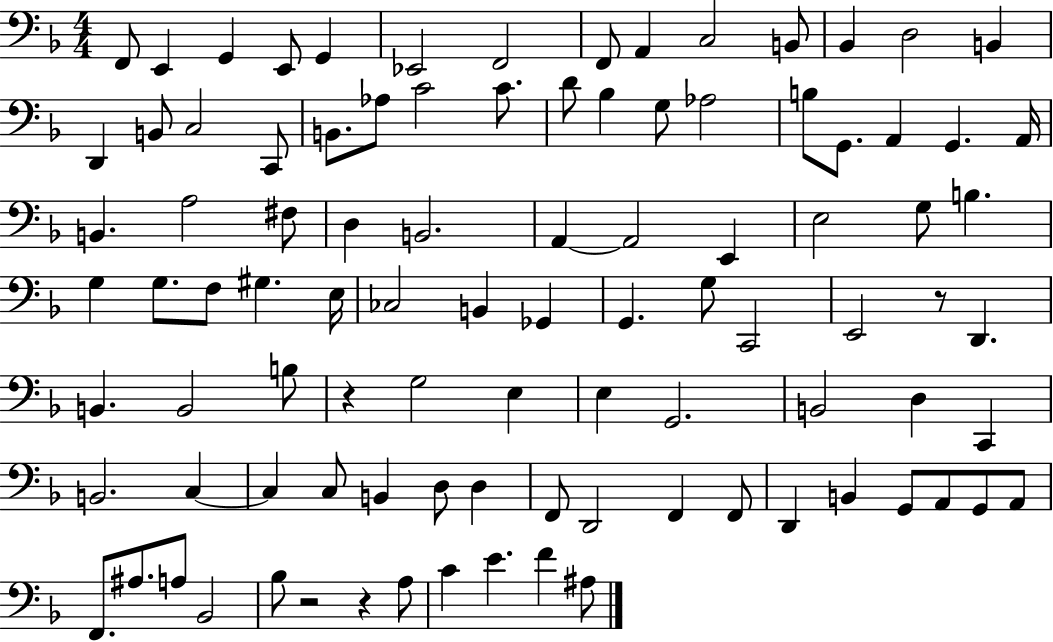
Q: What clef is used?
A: bass